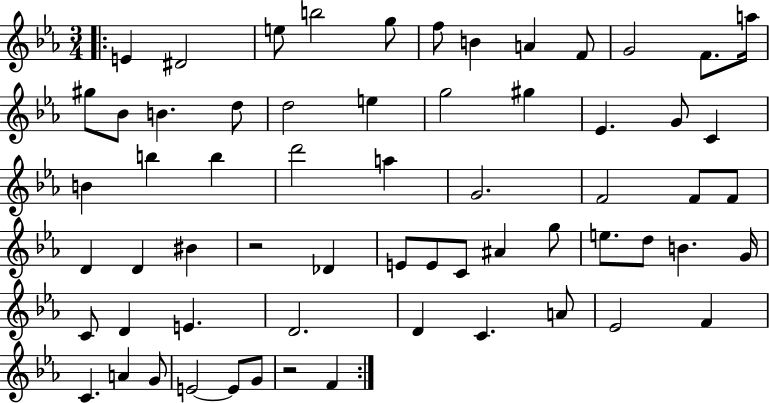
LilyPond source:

{
  \clef treble
  \numericTimeSignature
  \time 3/4
  \key ees \major
  \repeat volta 2 { \bar ".|:" e'4 dis'2 | e''8 b''2 g''8 | f''8 b'4 a'4 f'8 | g'2 f'8. a''16 | \break gis''8 bes'8 b'4. d''8 | d''2 e''4 | g''2 gis''4 | ees'4. g'8 c'4 | \break b'4 b''4 b''4 | d'''2 a''4 | g'2. | f'2 f'8 f'8 | \break d'4 d'4 bis'4 | r2 des'4 | e'8 e'8 c'8 ais'4 g''8 | e''8. d''8 b'4. g'16 | \break c'8 d'4 e'4. | d'2. | d'4 c'4. a'8 | ees'2 f'4 | \break c'4. a'4 g'8 | e'2~ e'8 g'8 | r2 f'4 | }
}